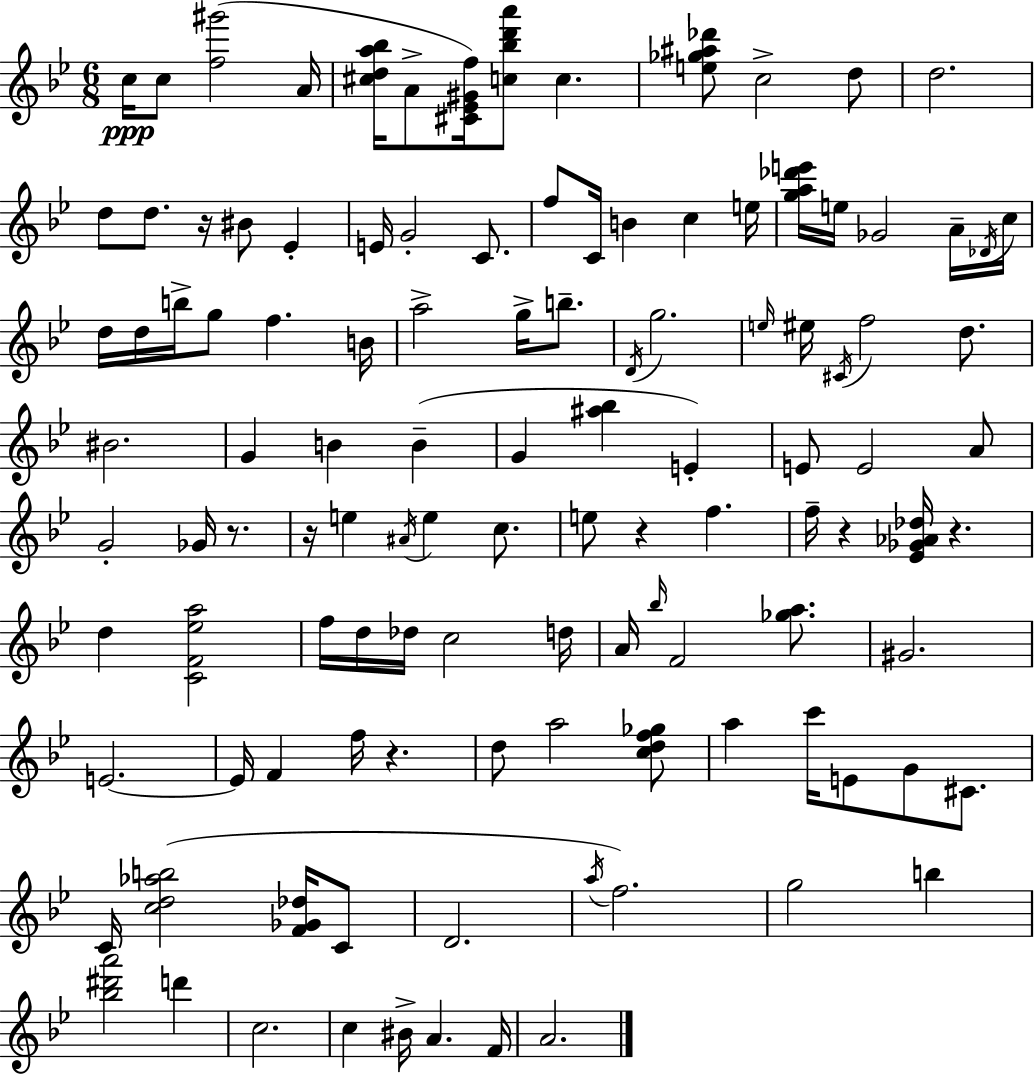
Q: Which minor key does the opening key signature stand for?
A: G minor